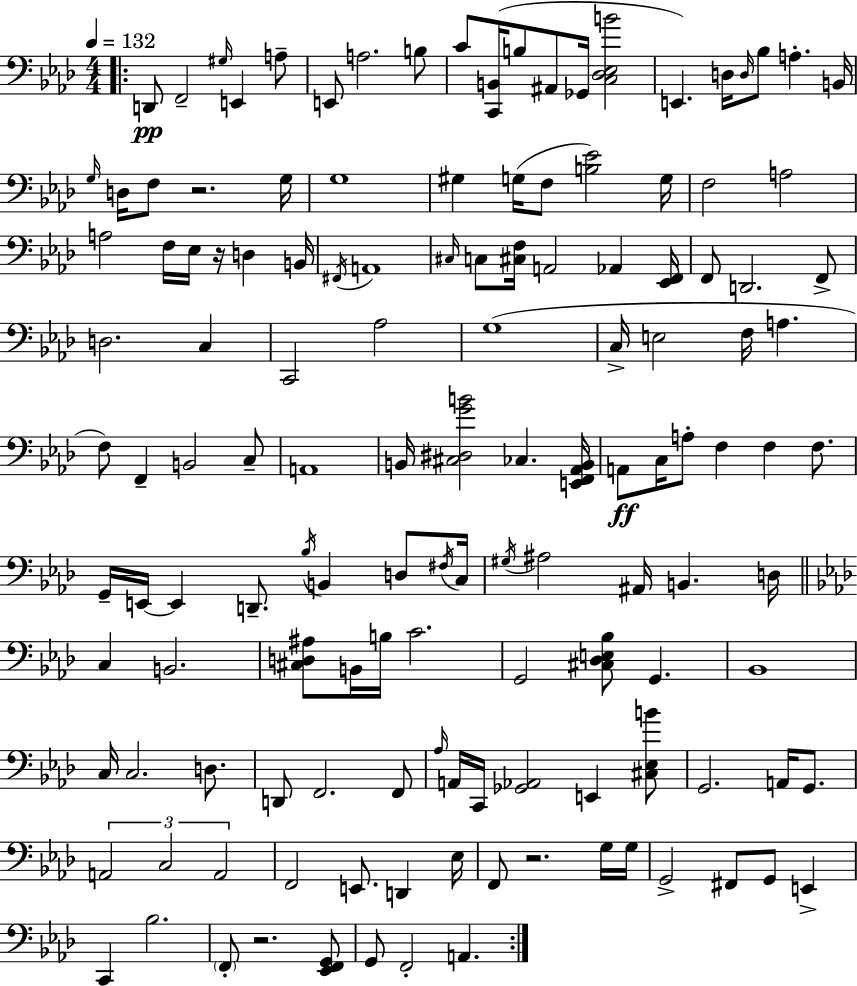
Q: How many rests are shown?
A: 4